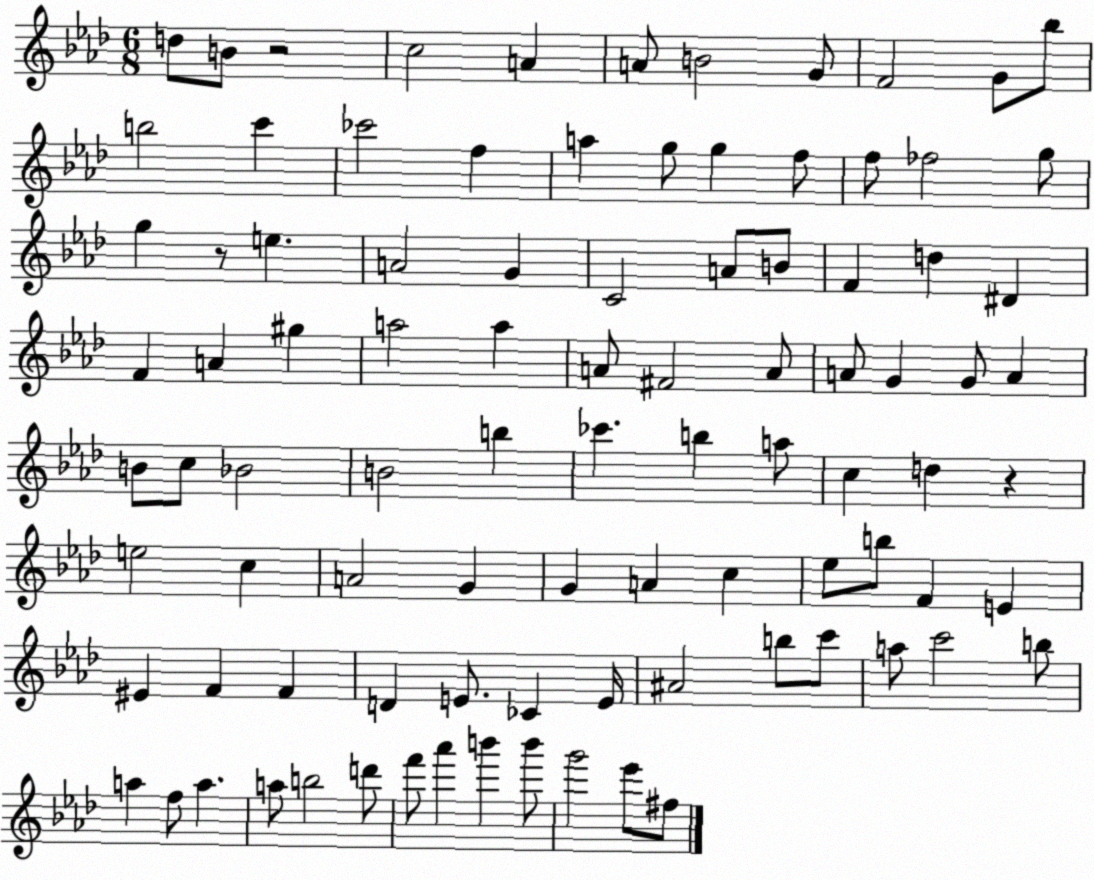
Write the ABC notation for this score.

X:1
T:
M:6/8
L:1/8
K:Ab
=d =B z4 | c4 =A2 | =A =B4 G | F4 G b |
=b4 c'2 | _c'4 f2 | =a2 g g2 f | f _f4 g |
g2 z =e3 | =A4 G2 | C4 =A =B | F2 =d2 ^D2 |
F2 =A2 ^g2 | =a4 =a2 | =A ^F4 =A | =A G2 G =A2 |
=B c _B4 | =B4 =b2 | _c'3 =b2 =a | c2 =d2 z2 |
=e4 c2 | =A4 G2 | G2 =A2 c2 | e =b F2 =E2 |
^E2 F2 F2 | =D2 =E3/2 _C2 =E/2 | ^A4 =b c' | =a c'4 =b |
=a2 f =a3 | =a =b4 =d' | f' a'2 =b'2 =b' | g'4 e' ^f |]